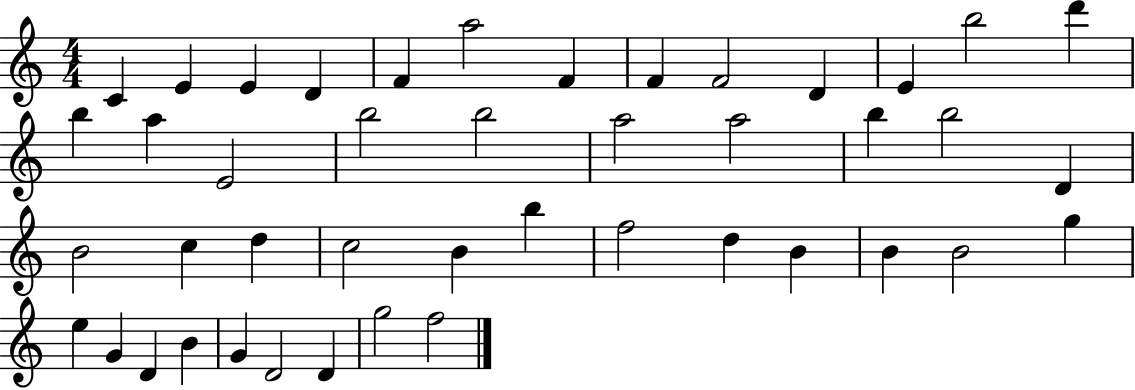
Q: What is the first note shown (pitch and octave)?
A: C4